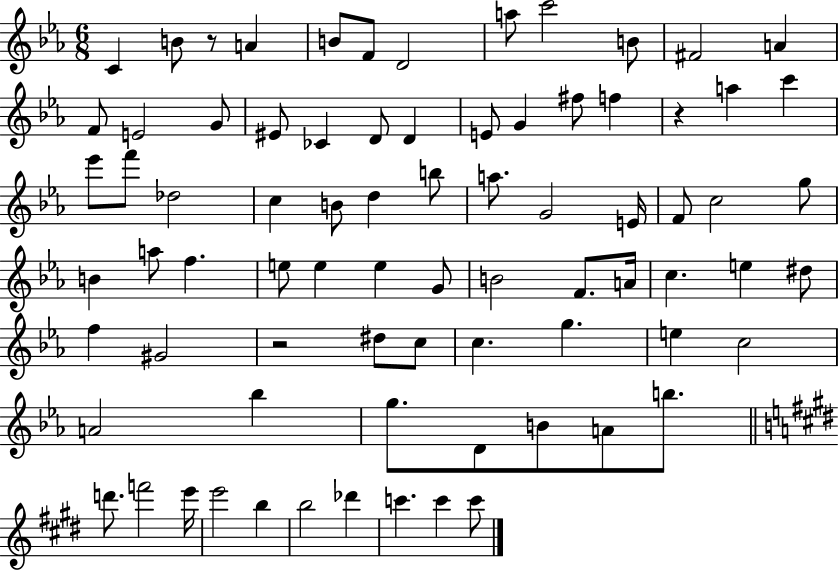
{
  \clef treble
  \numericTimeSignature
  \time 6/8
  \key ees \major
  c'4 b'8 r8 a'4 | b'8 f'8 d'2 | a''8 c'''2 b'8 | fis'2 a'4 | \break f'8 e'2 g'8 | eis'8 ces'4 d'8 d'4 | e'8 g'4 fis''8 f''4 | r4 a''4 c'''4 | \break ees'''8 f'''8 des''2 | c''4 b'8 d''4 b''8 | a''8. g'2 e'16 | f'8 c''2 g''8 | \break b'4 a''8 f''4. | e''8 e''4 e''4 g'8 | b'2 f'8. a'16 | c''4. e''4 dis''8 | \break f''4 gis'2 | r2 dis''8 c''8 | c''4. g''4. | e''4 c''2 | \break a'2 bes''4 | g''8. d'8 b'8 a'8 b''8. | \bar "||" \break \key e \major d'''8. f'''2 e'''16 | e'''2 b''4 | b''2 des'''4 | c'''4. c'''4 c'''8 | \break \bar "|."
}